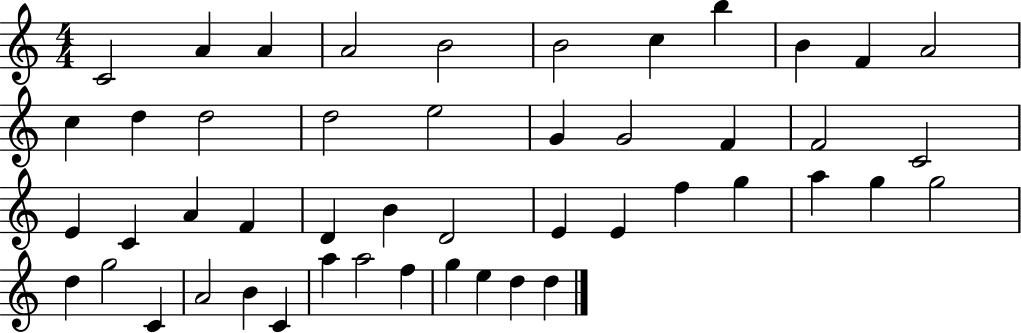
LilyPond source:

{
  \clef treble
  \numericTimeSignature
  \time 4/4
  \key c \major
  c'2 a'4 a'4 | a'2 b'2 | b'2 c''4 b''4 | b'4 f'4 a'2 | \break c''4 d''4 d''2 | d''2 e''2 | g'4 g'2 f'4 | f'2 c'2 | \break e'4 c'4 a'4 f'4 | d'4 b'4 d'2 | e'4 e'4 f''4 g''4 | a''4 g''4 g''2 | \break d''4 g''2 c'4 | a'2 b'4 c'4 | a''4 a''2 f''4 | g''4 e''4 d''4 d''4 | \break \bar "|."
}